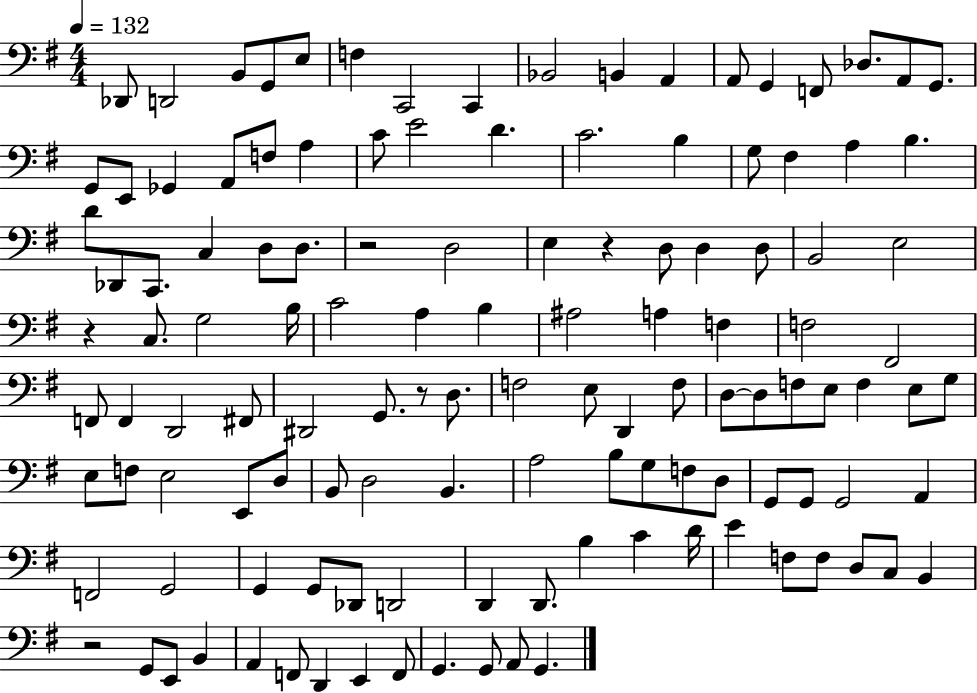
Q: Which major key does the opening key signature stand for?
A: G major